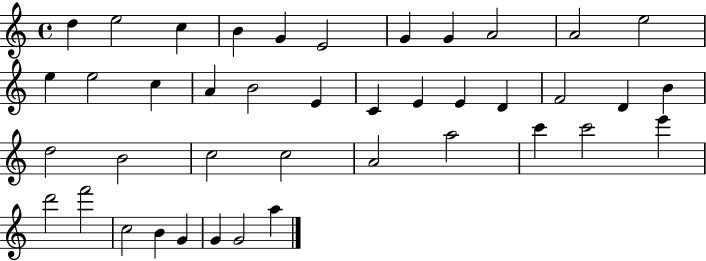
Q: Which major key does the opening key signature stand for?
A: C major